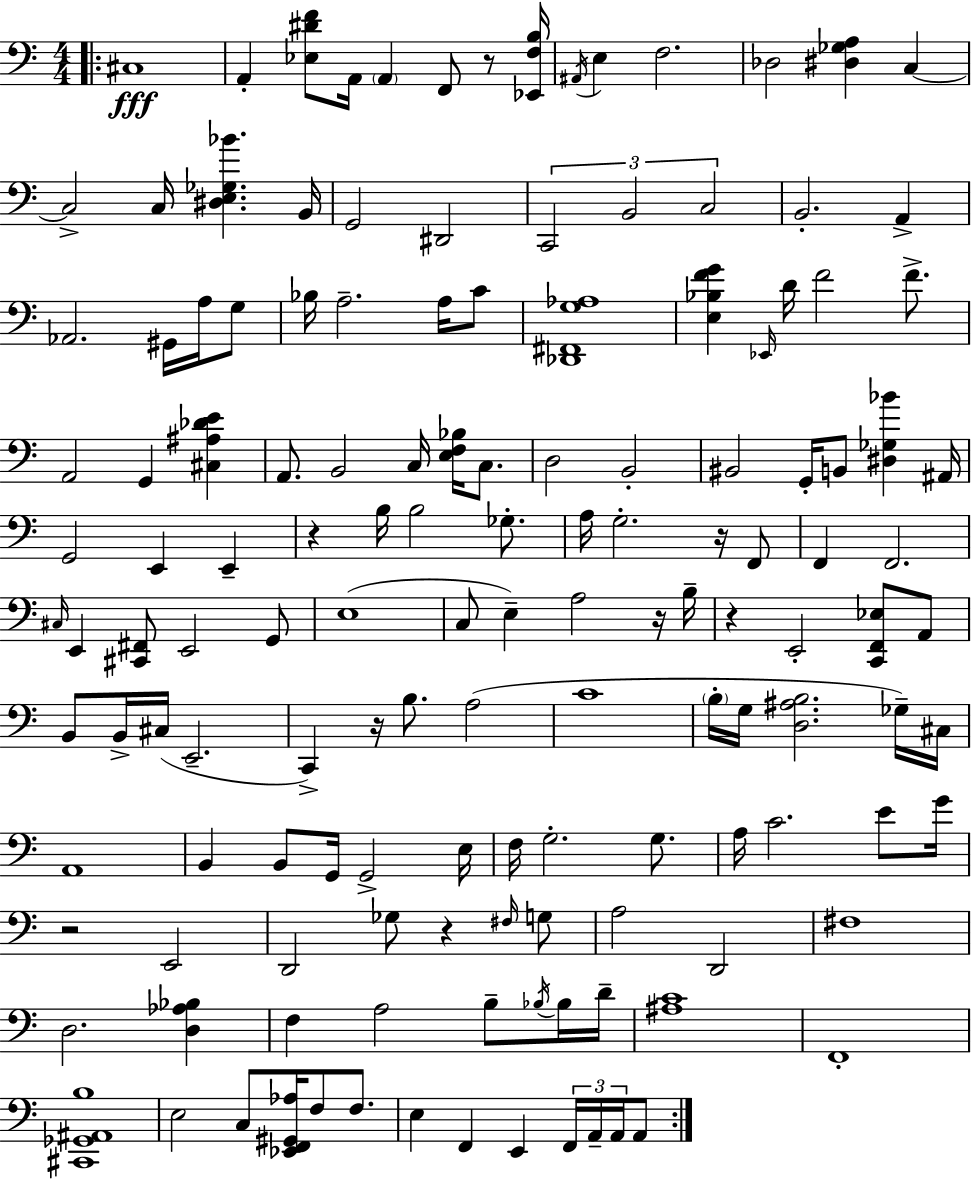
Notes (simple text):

C#3/w A2/q [Eb3,D#4,F4]/e A2/s A2/q F2/e R/e [Eb2,F3,B3]/s {A#2/s} E3/q F3/h. Db3/h [D#3,Gb3,A3]/q C3/q C3/h C3/s [D#3,E3,Gb3,Bb4]/q. B2/s G2/h D#2/h 3(C2/h B2/h C3/h) B2/h. A2/q Ab2/h. G#2/s A3/s G3/e Bb3/s A3/h. A3/s C4/e [Db2,F#2,G3,Ab3]/w [E3,Bb3,F4,G4]/q {Eb2/s} D4/s F4/h F4/e. A2/h G2/q [C#3,A#3,Db4,E4]/q A2/e. B2/h C3/s [E3,F3,Bb3]/s C3/e. D3/h B2/h B#2/h G2/s B2/e [D#3,Gb3,Bb4]/q A#2/s G2/h E2/q E2/q R/q B3/s B3/h Gb3/e. A3/s G3/h. R/s F2/e F2/q F2/h. {C#3/s} E2/q [C#2,F#2]/e E2/h G2/e E3/w C3/e E3/q A3/h R/s B3/s R/q E2/h [C2,F2,Eb3]/e A2/e B2/e B2/s C#3/s E2/h. C2/q R/s B3/e. A3/h C4/w B3/s G3/s [D3,A#3,B3]/h. Gb3/s C#3/s A2/w B2/q B2/e G2/s G2/h E3/s F3/s G3/h. G3/e. A3/s C4/h. E4/e G4/s R/h E2/h D2/h Gb3/e R/q {F#3/s} G3/e A3/h D2/h F#3/w D3/h. [D3,Ab3,Bb3]/q F3/q A3/h B3/e {Bb3/s} Bb3/s D4/s [A#3,C4]/w F2/w [C#2,Gb2,A#2,B3]/w E3/h C3/e [Eb2,F2,G#2,Ab3]/s F3/e F3/e. E3/q F2/q E2/q 3(F2/s A2/s A2/s) A2/e